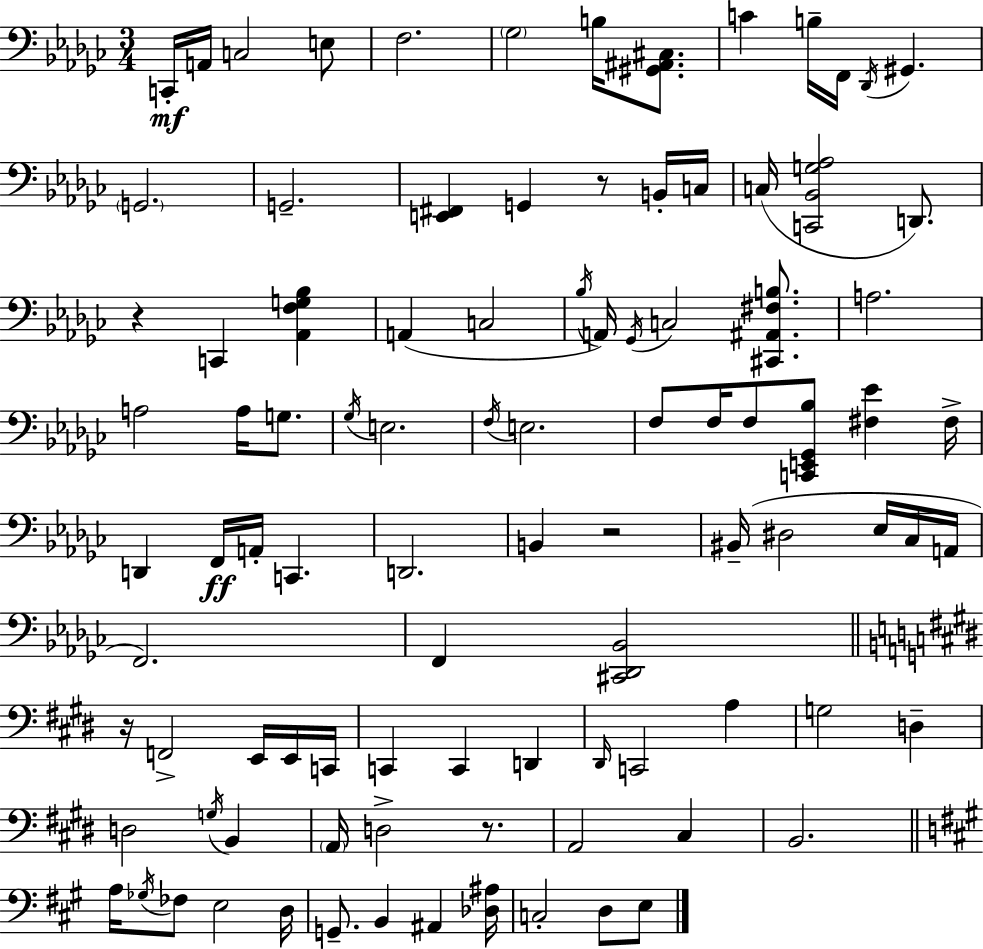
{
  \clef bass
  \numericTimeSignature
  \time 3/4
  \key ees \minor
  c,16-.\mf a,16 c2 e8 | f2. | \parenthesize ges2 b16 <gis, ais, cis>8. | c'4 b16-- f,16 \acciaccatura { des,16 } gis,4. | \break \parenthesize g,2. | g,2.-- | <e, fis,>4 g,4 r8 b,16-. c16 | c16( <c, bes, g aes>2 d,8.) | \break r4 c,4 <aes, f g bes>4 | a,4( c2 | \acciaccatura { bes16 }) a,16 \acciaccatura { ges,16 } c2 <cis, ais, fis b>8. | a2. | \break a2 a16 g8. | \acciaccatura { ges16 } e2. | \acciaccatura { f16 } e2. | f8 f16 f8 <c, e, ges, bes>8 <fis ees'>4 fis16-> | \break d,4 f,16\ff a,16-. c,4. | d,2. | b,4 r2 | bis,16--( dis2 ees16 ces16 a,16 | \break f,2.) | f,4 <cis, des, bes,>2 | \bar "||" \break \key e \major r16 f,2-> e,16 e,16 c,16 | c,4 c,4 d,4 | \grace { dis,16 } c,2 a4 | g2 d4-- | \break d2 \acciaccatura { g16 } b,4 | \parenthesize a,16 d2-> r8. | a,2 cis4 | b,2. | \break \bar "||" \break \key a \major a16 \acciaccatura { ges16 } fes8 e2 d16 | g,8.-- b,4 ais,4 <des ais>16 | c2-. d8 e8 | \bar "|."
}